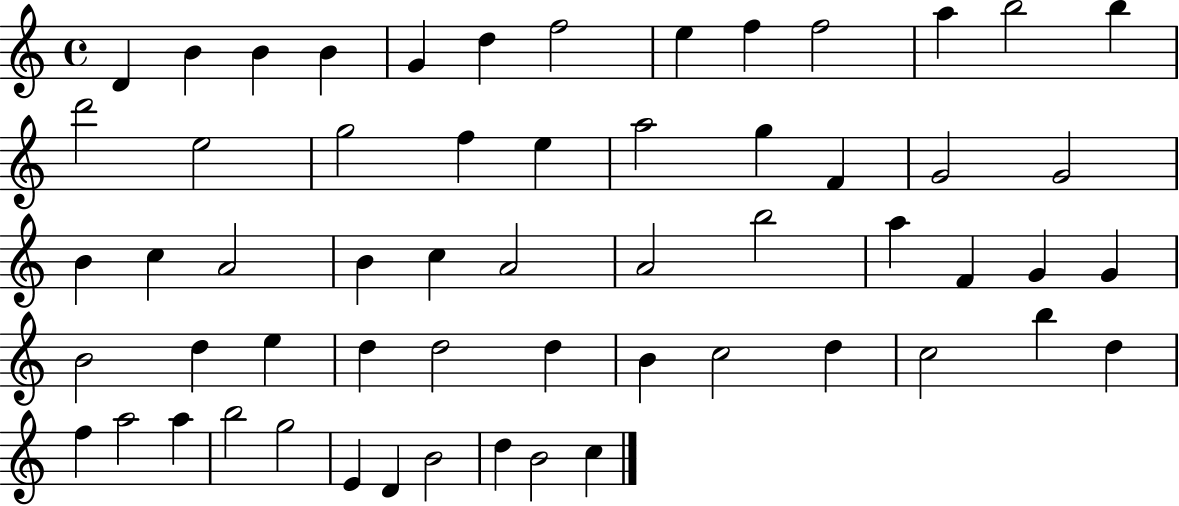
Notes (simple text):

D4/q B4/q B4/q B4/q G4/q D5/q F5/h E5/q F5/q F5/h A5/q B5/h B5/q D6/h E5/h G5/h F5/q E5/q A5/h G5/q F4/q G4/h G4/h B4/q C5/q A4/h B4/q C5/q A4/h A4/h B5/h A5/q F4/q G4/q G4/q B4/h D5/q E5/q D5/q D5/h D5/q B4/q C5/h D5/q C5/h B5/q D5/q F5/q A5/h A5/q B5/h G5/h E4/q D4/q B4/h D5/q B4/h C5/q